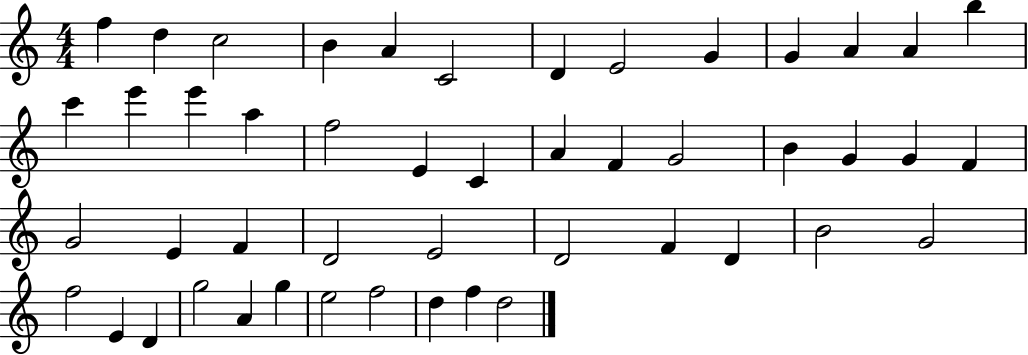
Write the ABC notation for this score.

X:1
T:
M:4/4
L:1/8
K:C
f2 d2 c4 | B2 A2 C4 | D2 E4 G2 | G2 A2 A2 b2 |
c'2 e'2 e'2 a2 | f4 E2 C2 | A2 F2 G4 | B2 G2 G2 F2 |
G4 E2 F2 | D4 E4 | D4 F2 D2 | B4 G4 |
f4 E2 D2 | g4 A2 g2 | e4 f4 | d2 f2 d4 |]